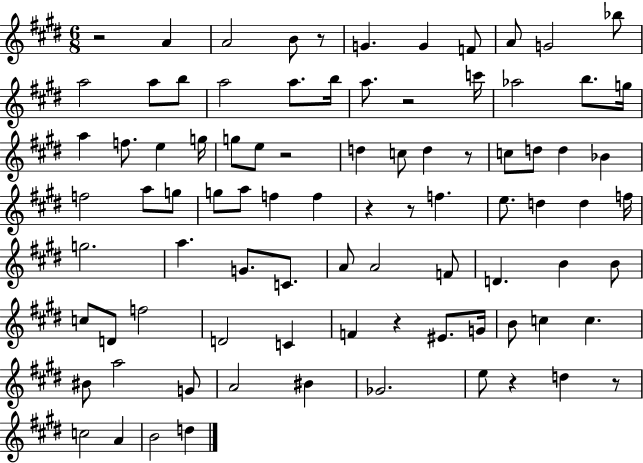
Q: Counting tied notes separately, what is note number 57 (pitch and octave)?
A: D4